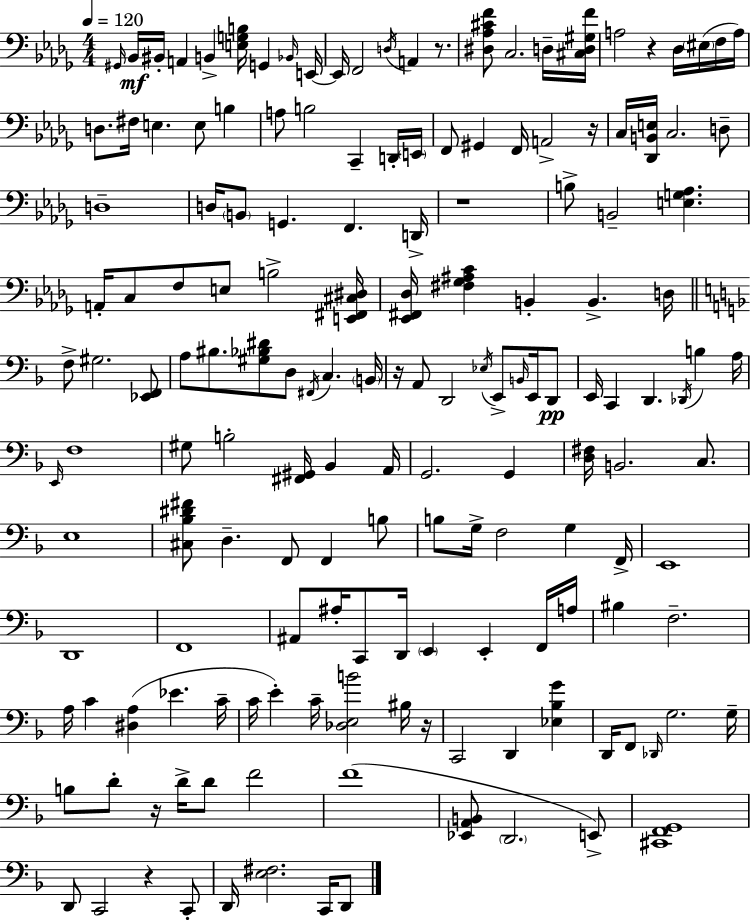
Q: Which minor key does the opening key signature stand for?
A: Bb minor